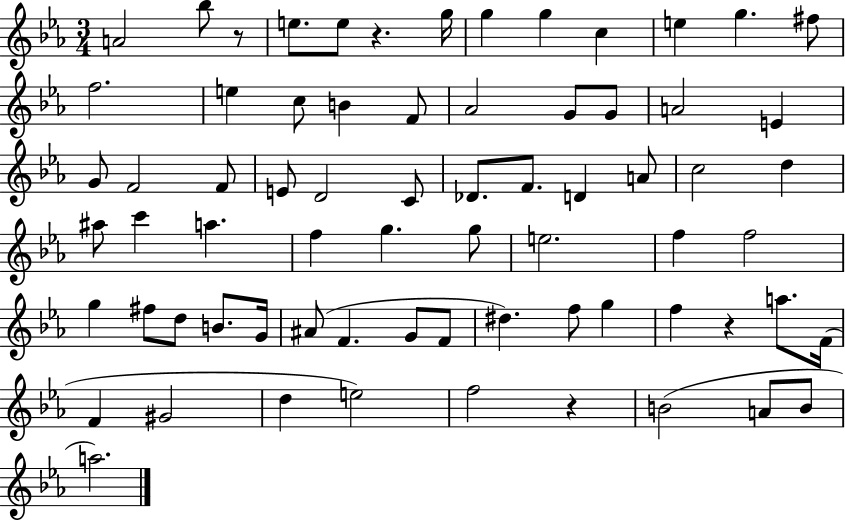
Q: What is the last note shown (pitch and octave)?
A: A5